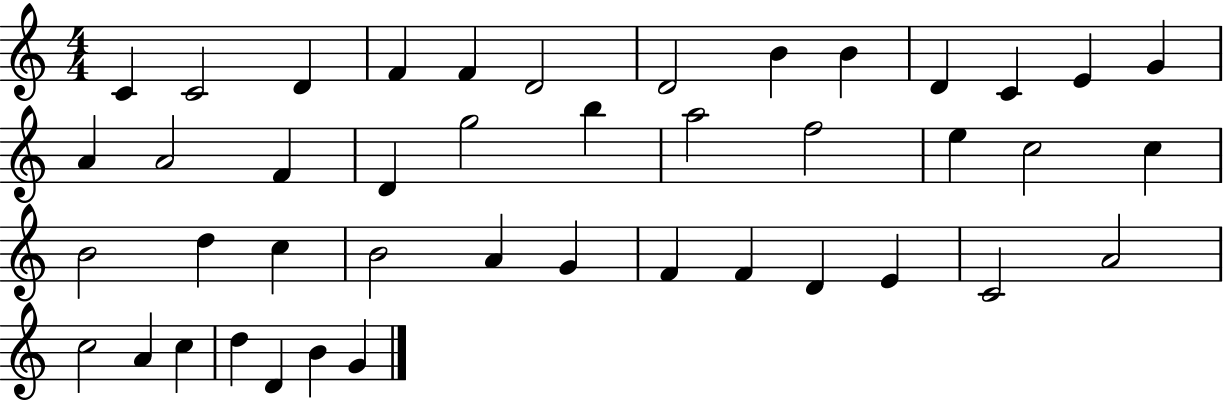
C4/q C4/h D4/q F4/q F4/q D4/h D4/h B4/q B4/q D4/q C4/q E4/q G4/q A4/q A4/h F4/q D4/q G5/h B5/q A5/h F5/h E5/q C5/h C5/q B4/h D5/q C5/q B4/h A4/q G4/q F4/q F4/q D4/q E4/q C4/h A4/h C5/h A4/q C5/q D5/q D4/q B4/q G4/q